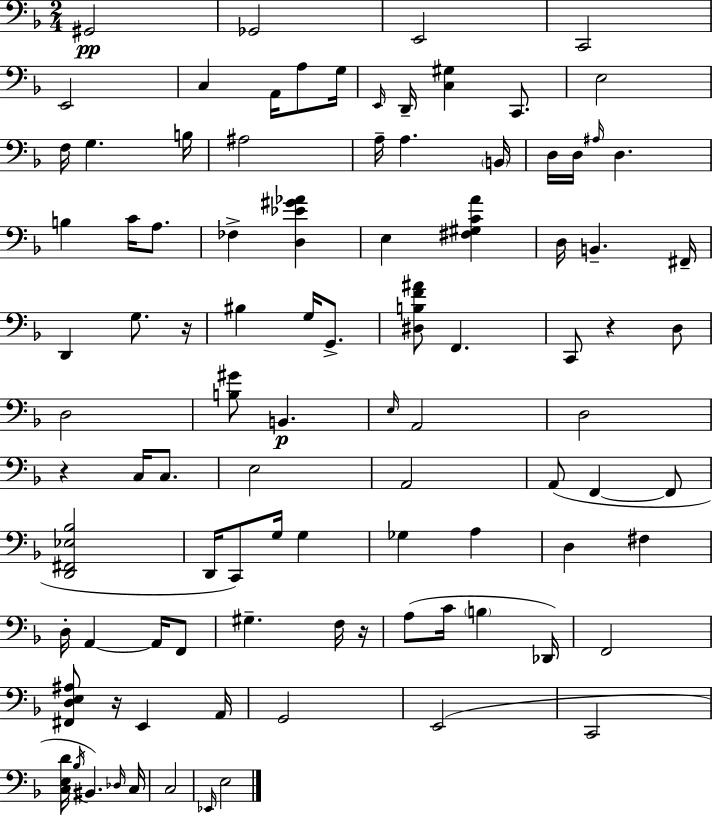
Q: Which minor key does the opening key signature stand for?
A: D minor